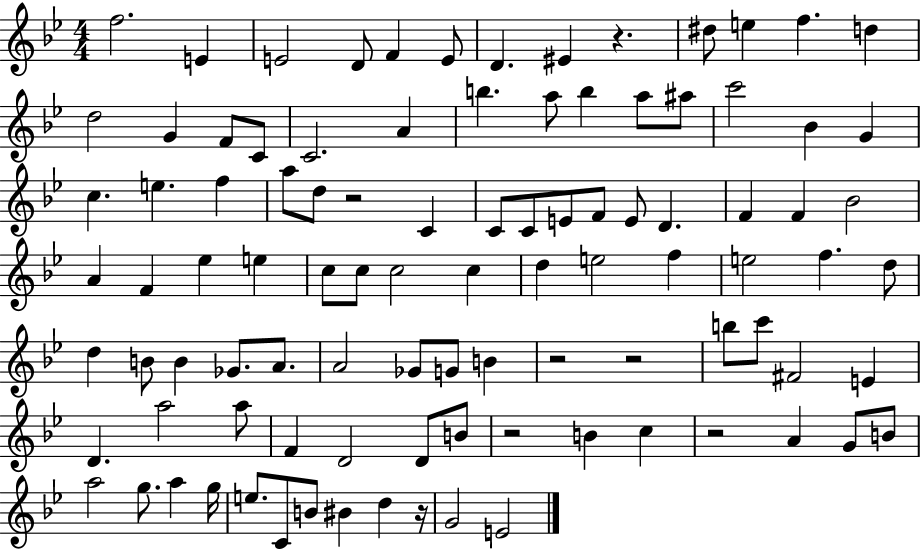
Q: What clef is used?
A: treble